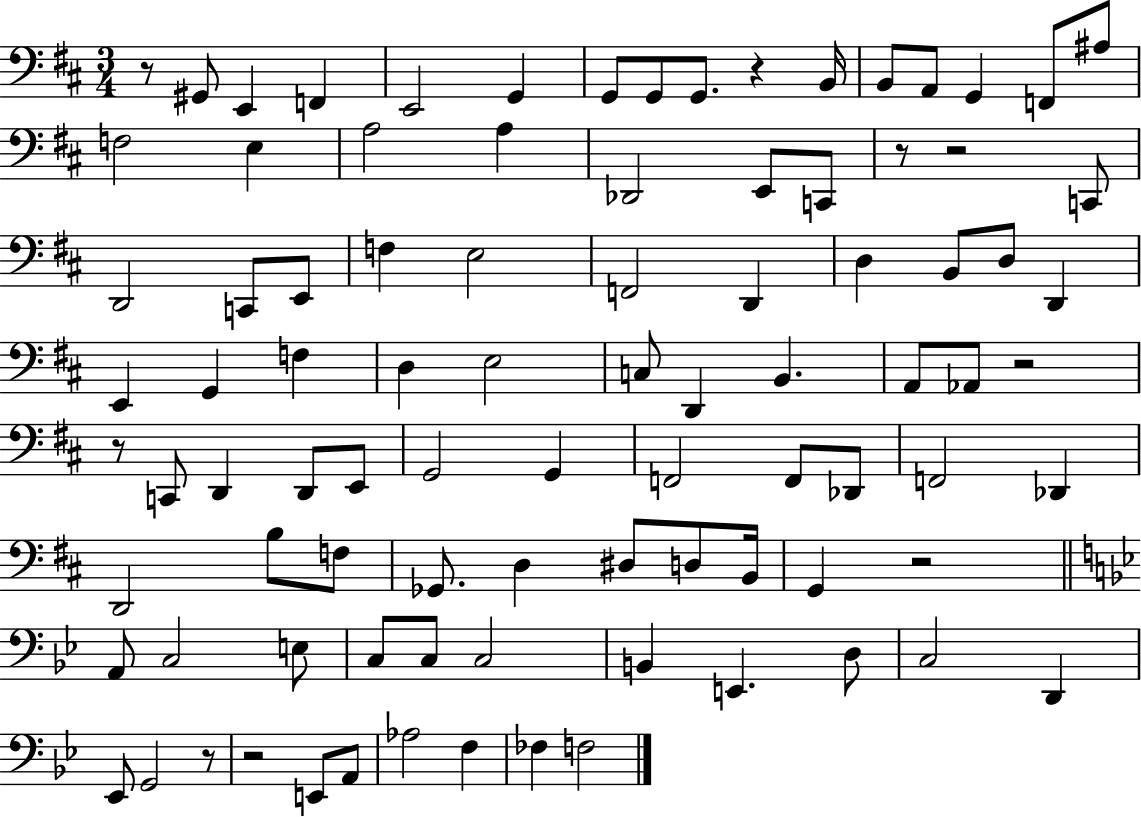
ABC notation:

X:1
T:
M:3/4
L:1/8
K:D clef=bass
z ^G,, E,,2 =F,,2 | E,,4 G,,2 | G,, G,, G,,3/2 z2 B,,/2 | B,, A,, G,,2 =F,, ^A, |
=F,4 E,2 | A,4 A,2 | _D,,4 E,, =C,, | z z4 =C,, |
D,,4 =C,, E,, | =F,2 E,4 | =F,,4 D,,2 | D,2 B,, D, D,,2 |
E,,2 G,,2 =F,2 | D,2 E,4 | =C, D,,2 B,,3 | A,, _A,, z4 |
z =C,, D,,2 D,, E,, | G,,4 G,,2 | =F,,4 =F,, _D,, | =F,,4 _D,,2 |
D,,4 B, =F, | _G,,3/2 D,2 ^D, =D, B,,/2 | G,,2 z4 ||
K:Bb clef=bass
A,, C,4 =E, | C, C, C,4 | =B,,2 =E,,3 D, | C,4 D,,2 |
E,, G,,4 z | z4 =E,, A,, | _A,4 F,2 | _F,2 =F,4 |]